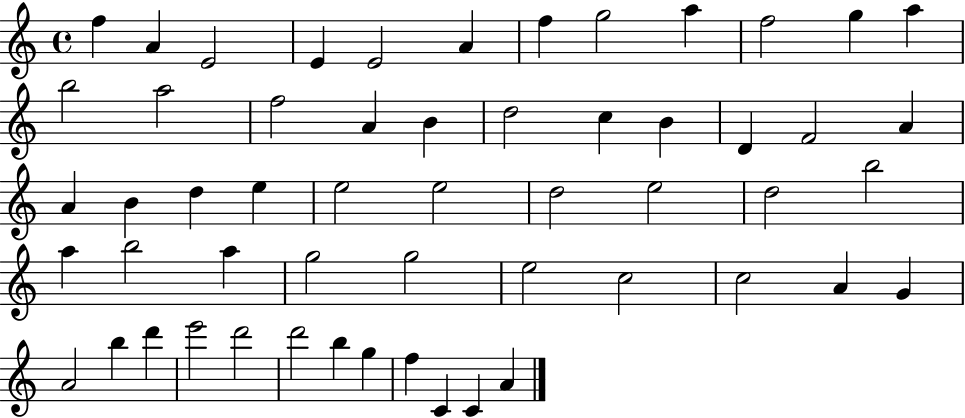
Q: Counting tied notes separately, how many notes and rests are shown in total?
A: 55